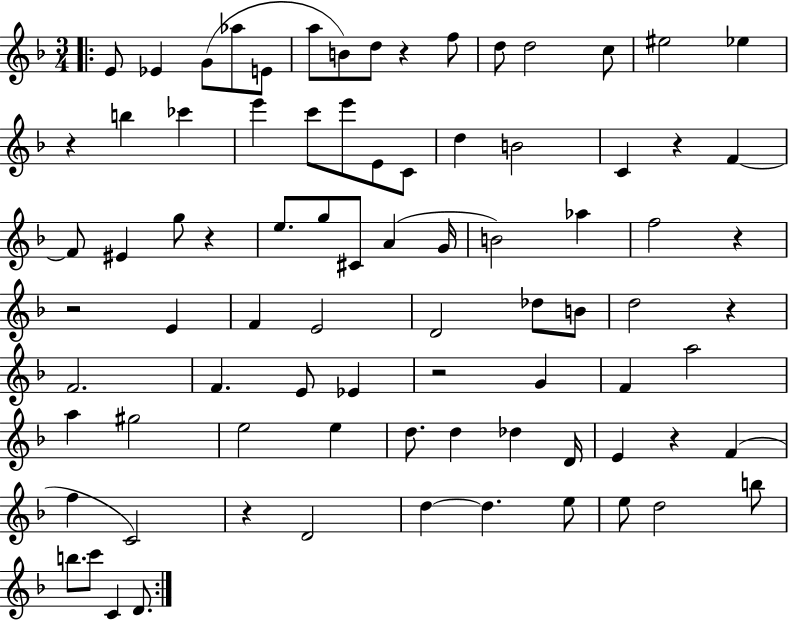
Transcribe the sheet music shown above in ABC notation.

X:1
T:
M:3/4
L:1/8
K:F
|: E _E2 (G _a =E | a =B) d z2 f | d d4 c | ^e4 _e2 |
z2 =b2 _c'2 | e'2 c' e' E C | d2 =B4 | C2 z2 F2- |
F ^E2 g z2 | e3/2 g ^C (A2 G/2 | =B4) _a2 | f4 z2 |
z4 E2 | F2 E4 | D4 _d =B | d4 z2 |
F6 | F3 E _E2 | z4 G2 | F2 a4 |
a2 ^g4 | e4 e2 | d3/2 d2 _d2 =D/2 | E2 z2 (F2 |
f2 C4) | z2 D4 | d2- d3 e | e d4 =b |
=b3/2 c' C2 D3/2 :|